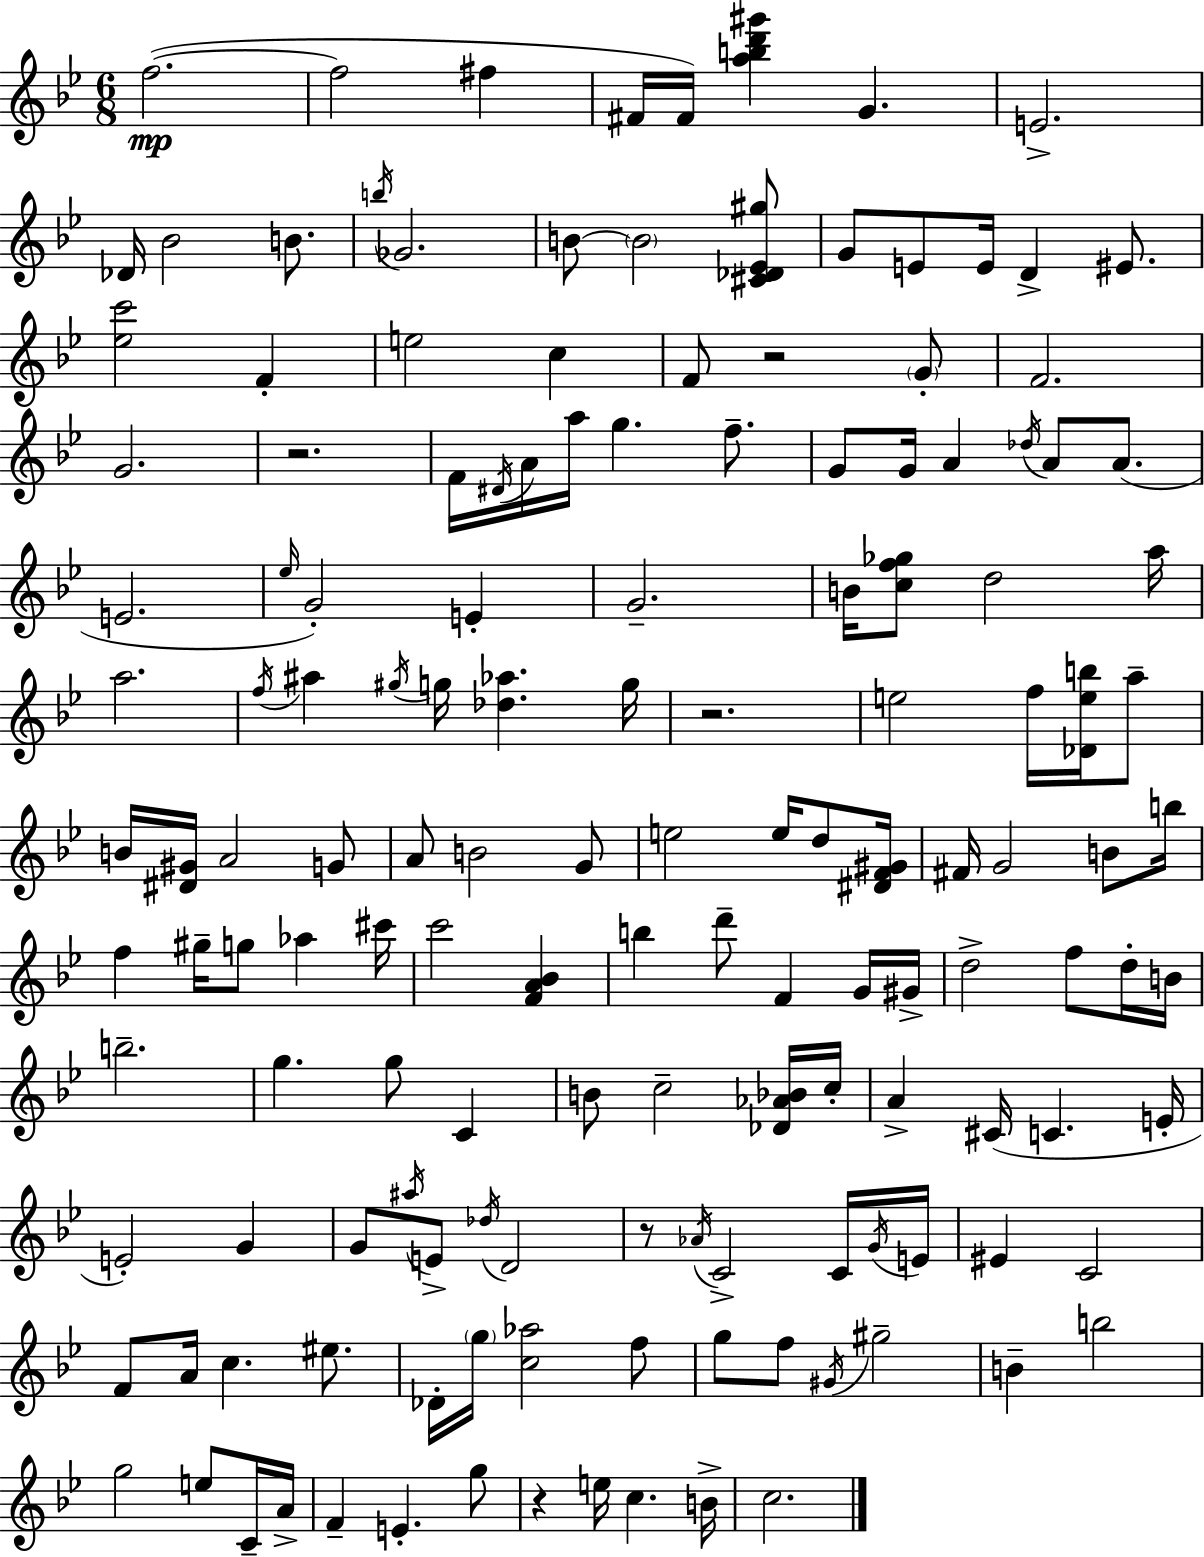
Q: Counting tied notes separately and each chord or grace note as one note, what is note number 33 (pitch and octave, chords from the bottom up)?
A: A5